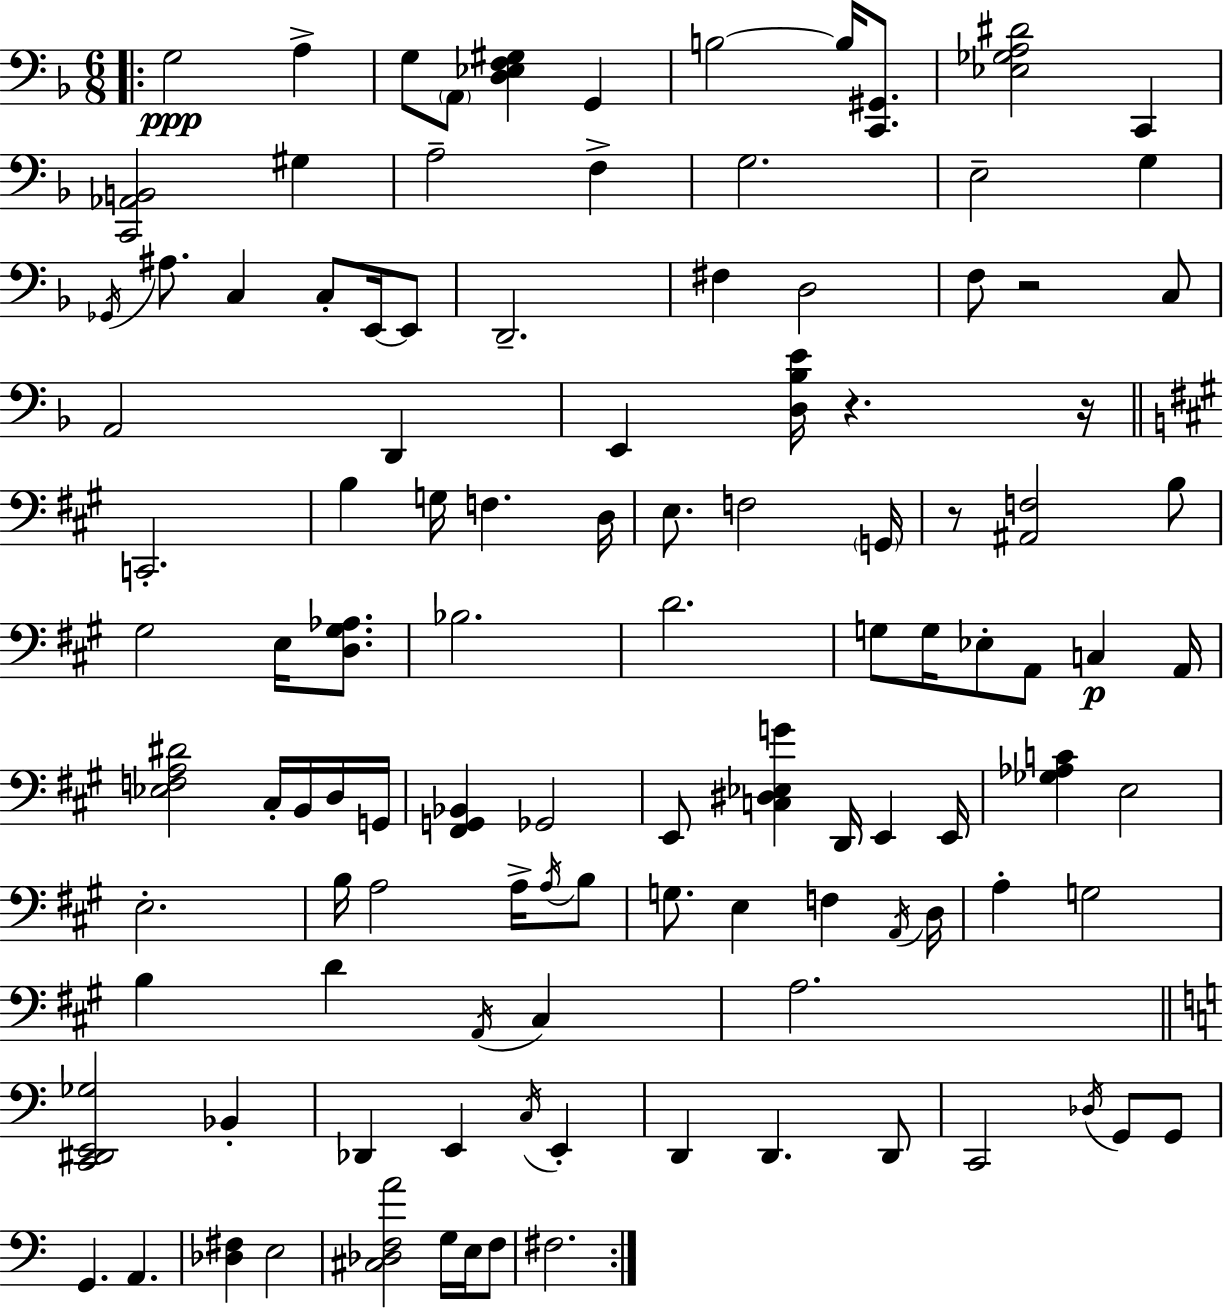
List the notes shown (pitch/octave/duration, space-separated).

G3/h A3/q G3/e A2/e [D3,Eb3,F3,G#3]/q G2/q B3/h B3/s [C2,G#2]/e. [Eb3,Gb3,A3,D#4]/h C2/q [C2,Ab2,B2]/h G#3/q A3/h F3/q G3/h. E3/h G3/q {Gb2/s} A#3/e. C3/q C3/e E2/s E2/e D2/h. F#3/q D3/h F3/e R/h C3/e A2/h D2/q E2/q [D3,Bb3,E4]/s R/q. R/s C2/h. B3/q G3/s F3/q. D3/s E3/e. F3/h G2/s R/e [A#2,F3]/h B3/e G#3/h E3/s [D3,G#3,Ab3]/e. Bb3/h. D4/h. G3/e G3/s Eb3/e A2/e C3/q A2/s [Eb3,F3,A3,D#4]/h C#3/s B2/s D3/s G2/s [F#2,G2,Bb2]/q Gb2/h E2/e [C3,D#3,Eb3,G4]/q D2/s E2/q E2/s [Gb3,Ab3,C4]/q E3/h E3/h. B3/s A3/h A3/s {A3/s} B3/e G3/e. E3/q F3/q {A2/s} D3/s A3/q G3/h B3/q D4/q {A2/s} C#3/q A3/h. [C2,D#2,E2,Gb3]/h Bb2/q Db2/q E2/q {C3/s} E2/q D2/q D2/q. D2/e C2/h {Db3/s} G2/e G2/e G2/q. A2/q. [Db3,F#3]/q E3/h [C#3,Db3,F3,A4]/h G3/s E3/s F3/e F#3/h.